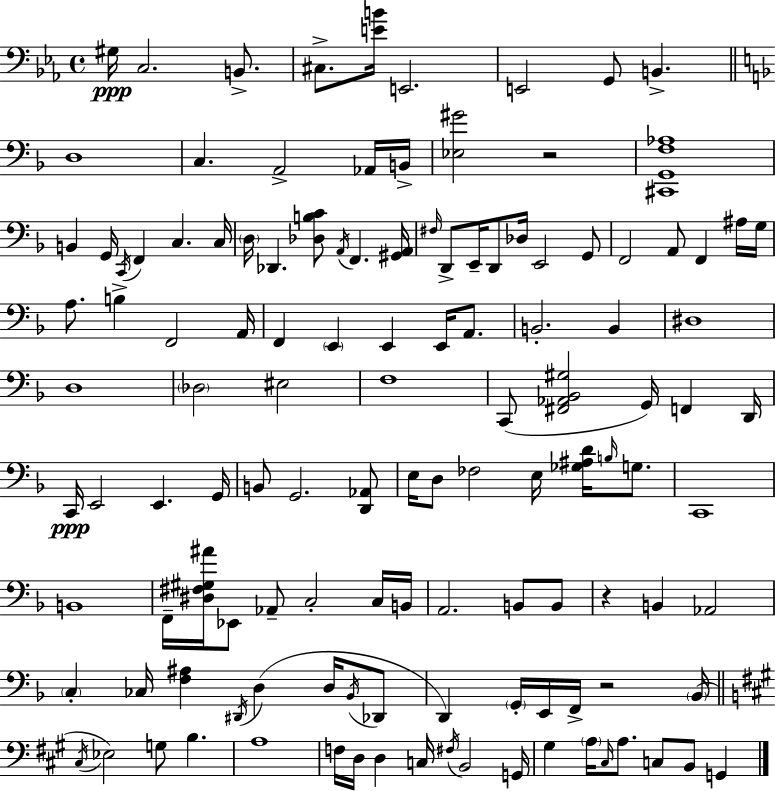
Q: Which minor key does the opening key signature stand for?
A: C minor